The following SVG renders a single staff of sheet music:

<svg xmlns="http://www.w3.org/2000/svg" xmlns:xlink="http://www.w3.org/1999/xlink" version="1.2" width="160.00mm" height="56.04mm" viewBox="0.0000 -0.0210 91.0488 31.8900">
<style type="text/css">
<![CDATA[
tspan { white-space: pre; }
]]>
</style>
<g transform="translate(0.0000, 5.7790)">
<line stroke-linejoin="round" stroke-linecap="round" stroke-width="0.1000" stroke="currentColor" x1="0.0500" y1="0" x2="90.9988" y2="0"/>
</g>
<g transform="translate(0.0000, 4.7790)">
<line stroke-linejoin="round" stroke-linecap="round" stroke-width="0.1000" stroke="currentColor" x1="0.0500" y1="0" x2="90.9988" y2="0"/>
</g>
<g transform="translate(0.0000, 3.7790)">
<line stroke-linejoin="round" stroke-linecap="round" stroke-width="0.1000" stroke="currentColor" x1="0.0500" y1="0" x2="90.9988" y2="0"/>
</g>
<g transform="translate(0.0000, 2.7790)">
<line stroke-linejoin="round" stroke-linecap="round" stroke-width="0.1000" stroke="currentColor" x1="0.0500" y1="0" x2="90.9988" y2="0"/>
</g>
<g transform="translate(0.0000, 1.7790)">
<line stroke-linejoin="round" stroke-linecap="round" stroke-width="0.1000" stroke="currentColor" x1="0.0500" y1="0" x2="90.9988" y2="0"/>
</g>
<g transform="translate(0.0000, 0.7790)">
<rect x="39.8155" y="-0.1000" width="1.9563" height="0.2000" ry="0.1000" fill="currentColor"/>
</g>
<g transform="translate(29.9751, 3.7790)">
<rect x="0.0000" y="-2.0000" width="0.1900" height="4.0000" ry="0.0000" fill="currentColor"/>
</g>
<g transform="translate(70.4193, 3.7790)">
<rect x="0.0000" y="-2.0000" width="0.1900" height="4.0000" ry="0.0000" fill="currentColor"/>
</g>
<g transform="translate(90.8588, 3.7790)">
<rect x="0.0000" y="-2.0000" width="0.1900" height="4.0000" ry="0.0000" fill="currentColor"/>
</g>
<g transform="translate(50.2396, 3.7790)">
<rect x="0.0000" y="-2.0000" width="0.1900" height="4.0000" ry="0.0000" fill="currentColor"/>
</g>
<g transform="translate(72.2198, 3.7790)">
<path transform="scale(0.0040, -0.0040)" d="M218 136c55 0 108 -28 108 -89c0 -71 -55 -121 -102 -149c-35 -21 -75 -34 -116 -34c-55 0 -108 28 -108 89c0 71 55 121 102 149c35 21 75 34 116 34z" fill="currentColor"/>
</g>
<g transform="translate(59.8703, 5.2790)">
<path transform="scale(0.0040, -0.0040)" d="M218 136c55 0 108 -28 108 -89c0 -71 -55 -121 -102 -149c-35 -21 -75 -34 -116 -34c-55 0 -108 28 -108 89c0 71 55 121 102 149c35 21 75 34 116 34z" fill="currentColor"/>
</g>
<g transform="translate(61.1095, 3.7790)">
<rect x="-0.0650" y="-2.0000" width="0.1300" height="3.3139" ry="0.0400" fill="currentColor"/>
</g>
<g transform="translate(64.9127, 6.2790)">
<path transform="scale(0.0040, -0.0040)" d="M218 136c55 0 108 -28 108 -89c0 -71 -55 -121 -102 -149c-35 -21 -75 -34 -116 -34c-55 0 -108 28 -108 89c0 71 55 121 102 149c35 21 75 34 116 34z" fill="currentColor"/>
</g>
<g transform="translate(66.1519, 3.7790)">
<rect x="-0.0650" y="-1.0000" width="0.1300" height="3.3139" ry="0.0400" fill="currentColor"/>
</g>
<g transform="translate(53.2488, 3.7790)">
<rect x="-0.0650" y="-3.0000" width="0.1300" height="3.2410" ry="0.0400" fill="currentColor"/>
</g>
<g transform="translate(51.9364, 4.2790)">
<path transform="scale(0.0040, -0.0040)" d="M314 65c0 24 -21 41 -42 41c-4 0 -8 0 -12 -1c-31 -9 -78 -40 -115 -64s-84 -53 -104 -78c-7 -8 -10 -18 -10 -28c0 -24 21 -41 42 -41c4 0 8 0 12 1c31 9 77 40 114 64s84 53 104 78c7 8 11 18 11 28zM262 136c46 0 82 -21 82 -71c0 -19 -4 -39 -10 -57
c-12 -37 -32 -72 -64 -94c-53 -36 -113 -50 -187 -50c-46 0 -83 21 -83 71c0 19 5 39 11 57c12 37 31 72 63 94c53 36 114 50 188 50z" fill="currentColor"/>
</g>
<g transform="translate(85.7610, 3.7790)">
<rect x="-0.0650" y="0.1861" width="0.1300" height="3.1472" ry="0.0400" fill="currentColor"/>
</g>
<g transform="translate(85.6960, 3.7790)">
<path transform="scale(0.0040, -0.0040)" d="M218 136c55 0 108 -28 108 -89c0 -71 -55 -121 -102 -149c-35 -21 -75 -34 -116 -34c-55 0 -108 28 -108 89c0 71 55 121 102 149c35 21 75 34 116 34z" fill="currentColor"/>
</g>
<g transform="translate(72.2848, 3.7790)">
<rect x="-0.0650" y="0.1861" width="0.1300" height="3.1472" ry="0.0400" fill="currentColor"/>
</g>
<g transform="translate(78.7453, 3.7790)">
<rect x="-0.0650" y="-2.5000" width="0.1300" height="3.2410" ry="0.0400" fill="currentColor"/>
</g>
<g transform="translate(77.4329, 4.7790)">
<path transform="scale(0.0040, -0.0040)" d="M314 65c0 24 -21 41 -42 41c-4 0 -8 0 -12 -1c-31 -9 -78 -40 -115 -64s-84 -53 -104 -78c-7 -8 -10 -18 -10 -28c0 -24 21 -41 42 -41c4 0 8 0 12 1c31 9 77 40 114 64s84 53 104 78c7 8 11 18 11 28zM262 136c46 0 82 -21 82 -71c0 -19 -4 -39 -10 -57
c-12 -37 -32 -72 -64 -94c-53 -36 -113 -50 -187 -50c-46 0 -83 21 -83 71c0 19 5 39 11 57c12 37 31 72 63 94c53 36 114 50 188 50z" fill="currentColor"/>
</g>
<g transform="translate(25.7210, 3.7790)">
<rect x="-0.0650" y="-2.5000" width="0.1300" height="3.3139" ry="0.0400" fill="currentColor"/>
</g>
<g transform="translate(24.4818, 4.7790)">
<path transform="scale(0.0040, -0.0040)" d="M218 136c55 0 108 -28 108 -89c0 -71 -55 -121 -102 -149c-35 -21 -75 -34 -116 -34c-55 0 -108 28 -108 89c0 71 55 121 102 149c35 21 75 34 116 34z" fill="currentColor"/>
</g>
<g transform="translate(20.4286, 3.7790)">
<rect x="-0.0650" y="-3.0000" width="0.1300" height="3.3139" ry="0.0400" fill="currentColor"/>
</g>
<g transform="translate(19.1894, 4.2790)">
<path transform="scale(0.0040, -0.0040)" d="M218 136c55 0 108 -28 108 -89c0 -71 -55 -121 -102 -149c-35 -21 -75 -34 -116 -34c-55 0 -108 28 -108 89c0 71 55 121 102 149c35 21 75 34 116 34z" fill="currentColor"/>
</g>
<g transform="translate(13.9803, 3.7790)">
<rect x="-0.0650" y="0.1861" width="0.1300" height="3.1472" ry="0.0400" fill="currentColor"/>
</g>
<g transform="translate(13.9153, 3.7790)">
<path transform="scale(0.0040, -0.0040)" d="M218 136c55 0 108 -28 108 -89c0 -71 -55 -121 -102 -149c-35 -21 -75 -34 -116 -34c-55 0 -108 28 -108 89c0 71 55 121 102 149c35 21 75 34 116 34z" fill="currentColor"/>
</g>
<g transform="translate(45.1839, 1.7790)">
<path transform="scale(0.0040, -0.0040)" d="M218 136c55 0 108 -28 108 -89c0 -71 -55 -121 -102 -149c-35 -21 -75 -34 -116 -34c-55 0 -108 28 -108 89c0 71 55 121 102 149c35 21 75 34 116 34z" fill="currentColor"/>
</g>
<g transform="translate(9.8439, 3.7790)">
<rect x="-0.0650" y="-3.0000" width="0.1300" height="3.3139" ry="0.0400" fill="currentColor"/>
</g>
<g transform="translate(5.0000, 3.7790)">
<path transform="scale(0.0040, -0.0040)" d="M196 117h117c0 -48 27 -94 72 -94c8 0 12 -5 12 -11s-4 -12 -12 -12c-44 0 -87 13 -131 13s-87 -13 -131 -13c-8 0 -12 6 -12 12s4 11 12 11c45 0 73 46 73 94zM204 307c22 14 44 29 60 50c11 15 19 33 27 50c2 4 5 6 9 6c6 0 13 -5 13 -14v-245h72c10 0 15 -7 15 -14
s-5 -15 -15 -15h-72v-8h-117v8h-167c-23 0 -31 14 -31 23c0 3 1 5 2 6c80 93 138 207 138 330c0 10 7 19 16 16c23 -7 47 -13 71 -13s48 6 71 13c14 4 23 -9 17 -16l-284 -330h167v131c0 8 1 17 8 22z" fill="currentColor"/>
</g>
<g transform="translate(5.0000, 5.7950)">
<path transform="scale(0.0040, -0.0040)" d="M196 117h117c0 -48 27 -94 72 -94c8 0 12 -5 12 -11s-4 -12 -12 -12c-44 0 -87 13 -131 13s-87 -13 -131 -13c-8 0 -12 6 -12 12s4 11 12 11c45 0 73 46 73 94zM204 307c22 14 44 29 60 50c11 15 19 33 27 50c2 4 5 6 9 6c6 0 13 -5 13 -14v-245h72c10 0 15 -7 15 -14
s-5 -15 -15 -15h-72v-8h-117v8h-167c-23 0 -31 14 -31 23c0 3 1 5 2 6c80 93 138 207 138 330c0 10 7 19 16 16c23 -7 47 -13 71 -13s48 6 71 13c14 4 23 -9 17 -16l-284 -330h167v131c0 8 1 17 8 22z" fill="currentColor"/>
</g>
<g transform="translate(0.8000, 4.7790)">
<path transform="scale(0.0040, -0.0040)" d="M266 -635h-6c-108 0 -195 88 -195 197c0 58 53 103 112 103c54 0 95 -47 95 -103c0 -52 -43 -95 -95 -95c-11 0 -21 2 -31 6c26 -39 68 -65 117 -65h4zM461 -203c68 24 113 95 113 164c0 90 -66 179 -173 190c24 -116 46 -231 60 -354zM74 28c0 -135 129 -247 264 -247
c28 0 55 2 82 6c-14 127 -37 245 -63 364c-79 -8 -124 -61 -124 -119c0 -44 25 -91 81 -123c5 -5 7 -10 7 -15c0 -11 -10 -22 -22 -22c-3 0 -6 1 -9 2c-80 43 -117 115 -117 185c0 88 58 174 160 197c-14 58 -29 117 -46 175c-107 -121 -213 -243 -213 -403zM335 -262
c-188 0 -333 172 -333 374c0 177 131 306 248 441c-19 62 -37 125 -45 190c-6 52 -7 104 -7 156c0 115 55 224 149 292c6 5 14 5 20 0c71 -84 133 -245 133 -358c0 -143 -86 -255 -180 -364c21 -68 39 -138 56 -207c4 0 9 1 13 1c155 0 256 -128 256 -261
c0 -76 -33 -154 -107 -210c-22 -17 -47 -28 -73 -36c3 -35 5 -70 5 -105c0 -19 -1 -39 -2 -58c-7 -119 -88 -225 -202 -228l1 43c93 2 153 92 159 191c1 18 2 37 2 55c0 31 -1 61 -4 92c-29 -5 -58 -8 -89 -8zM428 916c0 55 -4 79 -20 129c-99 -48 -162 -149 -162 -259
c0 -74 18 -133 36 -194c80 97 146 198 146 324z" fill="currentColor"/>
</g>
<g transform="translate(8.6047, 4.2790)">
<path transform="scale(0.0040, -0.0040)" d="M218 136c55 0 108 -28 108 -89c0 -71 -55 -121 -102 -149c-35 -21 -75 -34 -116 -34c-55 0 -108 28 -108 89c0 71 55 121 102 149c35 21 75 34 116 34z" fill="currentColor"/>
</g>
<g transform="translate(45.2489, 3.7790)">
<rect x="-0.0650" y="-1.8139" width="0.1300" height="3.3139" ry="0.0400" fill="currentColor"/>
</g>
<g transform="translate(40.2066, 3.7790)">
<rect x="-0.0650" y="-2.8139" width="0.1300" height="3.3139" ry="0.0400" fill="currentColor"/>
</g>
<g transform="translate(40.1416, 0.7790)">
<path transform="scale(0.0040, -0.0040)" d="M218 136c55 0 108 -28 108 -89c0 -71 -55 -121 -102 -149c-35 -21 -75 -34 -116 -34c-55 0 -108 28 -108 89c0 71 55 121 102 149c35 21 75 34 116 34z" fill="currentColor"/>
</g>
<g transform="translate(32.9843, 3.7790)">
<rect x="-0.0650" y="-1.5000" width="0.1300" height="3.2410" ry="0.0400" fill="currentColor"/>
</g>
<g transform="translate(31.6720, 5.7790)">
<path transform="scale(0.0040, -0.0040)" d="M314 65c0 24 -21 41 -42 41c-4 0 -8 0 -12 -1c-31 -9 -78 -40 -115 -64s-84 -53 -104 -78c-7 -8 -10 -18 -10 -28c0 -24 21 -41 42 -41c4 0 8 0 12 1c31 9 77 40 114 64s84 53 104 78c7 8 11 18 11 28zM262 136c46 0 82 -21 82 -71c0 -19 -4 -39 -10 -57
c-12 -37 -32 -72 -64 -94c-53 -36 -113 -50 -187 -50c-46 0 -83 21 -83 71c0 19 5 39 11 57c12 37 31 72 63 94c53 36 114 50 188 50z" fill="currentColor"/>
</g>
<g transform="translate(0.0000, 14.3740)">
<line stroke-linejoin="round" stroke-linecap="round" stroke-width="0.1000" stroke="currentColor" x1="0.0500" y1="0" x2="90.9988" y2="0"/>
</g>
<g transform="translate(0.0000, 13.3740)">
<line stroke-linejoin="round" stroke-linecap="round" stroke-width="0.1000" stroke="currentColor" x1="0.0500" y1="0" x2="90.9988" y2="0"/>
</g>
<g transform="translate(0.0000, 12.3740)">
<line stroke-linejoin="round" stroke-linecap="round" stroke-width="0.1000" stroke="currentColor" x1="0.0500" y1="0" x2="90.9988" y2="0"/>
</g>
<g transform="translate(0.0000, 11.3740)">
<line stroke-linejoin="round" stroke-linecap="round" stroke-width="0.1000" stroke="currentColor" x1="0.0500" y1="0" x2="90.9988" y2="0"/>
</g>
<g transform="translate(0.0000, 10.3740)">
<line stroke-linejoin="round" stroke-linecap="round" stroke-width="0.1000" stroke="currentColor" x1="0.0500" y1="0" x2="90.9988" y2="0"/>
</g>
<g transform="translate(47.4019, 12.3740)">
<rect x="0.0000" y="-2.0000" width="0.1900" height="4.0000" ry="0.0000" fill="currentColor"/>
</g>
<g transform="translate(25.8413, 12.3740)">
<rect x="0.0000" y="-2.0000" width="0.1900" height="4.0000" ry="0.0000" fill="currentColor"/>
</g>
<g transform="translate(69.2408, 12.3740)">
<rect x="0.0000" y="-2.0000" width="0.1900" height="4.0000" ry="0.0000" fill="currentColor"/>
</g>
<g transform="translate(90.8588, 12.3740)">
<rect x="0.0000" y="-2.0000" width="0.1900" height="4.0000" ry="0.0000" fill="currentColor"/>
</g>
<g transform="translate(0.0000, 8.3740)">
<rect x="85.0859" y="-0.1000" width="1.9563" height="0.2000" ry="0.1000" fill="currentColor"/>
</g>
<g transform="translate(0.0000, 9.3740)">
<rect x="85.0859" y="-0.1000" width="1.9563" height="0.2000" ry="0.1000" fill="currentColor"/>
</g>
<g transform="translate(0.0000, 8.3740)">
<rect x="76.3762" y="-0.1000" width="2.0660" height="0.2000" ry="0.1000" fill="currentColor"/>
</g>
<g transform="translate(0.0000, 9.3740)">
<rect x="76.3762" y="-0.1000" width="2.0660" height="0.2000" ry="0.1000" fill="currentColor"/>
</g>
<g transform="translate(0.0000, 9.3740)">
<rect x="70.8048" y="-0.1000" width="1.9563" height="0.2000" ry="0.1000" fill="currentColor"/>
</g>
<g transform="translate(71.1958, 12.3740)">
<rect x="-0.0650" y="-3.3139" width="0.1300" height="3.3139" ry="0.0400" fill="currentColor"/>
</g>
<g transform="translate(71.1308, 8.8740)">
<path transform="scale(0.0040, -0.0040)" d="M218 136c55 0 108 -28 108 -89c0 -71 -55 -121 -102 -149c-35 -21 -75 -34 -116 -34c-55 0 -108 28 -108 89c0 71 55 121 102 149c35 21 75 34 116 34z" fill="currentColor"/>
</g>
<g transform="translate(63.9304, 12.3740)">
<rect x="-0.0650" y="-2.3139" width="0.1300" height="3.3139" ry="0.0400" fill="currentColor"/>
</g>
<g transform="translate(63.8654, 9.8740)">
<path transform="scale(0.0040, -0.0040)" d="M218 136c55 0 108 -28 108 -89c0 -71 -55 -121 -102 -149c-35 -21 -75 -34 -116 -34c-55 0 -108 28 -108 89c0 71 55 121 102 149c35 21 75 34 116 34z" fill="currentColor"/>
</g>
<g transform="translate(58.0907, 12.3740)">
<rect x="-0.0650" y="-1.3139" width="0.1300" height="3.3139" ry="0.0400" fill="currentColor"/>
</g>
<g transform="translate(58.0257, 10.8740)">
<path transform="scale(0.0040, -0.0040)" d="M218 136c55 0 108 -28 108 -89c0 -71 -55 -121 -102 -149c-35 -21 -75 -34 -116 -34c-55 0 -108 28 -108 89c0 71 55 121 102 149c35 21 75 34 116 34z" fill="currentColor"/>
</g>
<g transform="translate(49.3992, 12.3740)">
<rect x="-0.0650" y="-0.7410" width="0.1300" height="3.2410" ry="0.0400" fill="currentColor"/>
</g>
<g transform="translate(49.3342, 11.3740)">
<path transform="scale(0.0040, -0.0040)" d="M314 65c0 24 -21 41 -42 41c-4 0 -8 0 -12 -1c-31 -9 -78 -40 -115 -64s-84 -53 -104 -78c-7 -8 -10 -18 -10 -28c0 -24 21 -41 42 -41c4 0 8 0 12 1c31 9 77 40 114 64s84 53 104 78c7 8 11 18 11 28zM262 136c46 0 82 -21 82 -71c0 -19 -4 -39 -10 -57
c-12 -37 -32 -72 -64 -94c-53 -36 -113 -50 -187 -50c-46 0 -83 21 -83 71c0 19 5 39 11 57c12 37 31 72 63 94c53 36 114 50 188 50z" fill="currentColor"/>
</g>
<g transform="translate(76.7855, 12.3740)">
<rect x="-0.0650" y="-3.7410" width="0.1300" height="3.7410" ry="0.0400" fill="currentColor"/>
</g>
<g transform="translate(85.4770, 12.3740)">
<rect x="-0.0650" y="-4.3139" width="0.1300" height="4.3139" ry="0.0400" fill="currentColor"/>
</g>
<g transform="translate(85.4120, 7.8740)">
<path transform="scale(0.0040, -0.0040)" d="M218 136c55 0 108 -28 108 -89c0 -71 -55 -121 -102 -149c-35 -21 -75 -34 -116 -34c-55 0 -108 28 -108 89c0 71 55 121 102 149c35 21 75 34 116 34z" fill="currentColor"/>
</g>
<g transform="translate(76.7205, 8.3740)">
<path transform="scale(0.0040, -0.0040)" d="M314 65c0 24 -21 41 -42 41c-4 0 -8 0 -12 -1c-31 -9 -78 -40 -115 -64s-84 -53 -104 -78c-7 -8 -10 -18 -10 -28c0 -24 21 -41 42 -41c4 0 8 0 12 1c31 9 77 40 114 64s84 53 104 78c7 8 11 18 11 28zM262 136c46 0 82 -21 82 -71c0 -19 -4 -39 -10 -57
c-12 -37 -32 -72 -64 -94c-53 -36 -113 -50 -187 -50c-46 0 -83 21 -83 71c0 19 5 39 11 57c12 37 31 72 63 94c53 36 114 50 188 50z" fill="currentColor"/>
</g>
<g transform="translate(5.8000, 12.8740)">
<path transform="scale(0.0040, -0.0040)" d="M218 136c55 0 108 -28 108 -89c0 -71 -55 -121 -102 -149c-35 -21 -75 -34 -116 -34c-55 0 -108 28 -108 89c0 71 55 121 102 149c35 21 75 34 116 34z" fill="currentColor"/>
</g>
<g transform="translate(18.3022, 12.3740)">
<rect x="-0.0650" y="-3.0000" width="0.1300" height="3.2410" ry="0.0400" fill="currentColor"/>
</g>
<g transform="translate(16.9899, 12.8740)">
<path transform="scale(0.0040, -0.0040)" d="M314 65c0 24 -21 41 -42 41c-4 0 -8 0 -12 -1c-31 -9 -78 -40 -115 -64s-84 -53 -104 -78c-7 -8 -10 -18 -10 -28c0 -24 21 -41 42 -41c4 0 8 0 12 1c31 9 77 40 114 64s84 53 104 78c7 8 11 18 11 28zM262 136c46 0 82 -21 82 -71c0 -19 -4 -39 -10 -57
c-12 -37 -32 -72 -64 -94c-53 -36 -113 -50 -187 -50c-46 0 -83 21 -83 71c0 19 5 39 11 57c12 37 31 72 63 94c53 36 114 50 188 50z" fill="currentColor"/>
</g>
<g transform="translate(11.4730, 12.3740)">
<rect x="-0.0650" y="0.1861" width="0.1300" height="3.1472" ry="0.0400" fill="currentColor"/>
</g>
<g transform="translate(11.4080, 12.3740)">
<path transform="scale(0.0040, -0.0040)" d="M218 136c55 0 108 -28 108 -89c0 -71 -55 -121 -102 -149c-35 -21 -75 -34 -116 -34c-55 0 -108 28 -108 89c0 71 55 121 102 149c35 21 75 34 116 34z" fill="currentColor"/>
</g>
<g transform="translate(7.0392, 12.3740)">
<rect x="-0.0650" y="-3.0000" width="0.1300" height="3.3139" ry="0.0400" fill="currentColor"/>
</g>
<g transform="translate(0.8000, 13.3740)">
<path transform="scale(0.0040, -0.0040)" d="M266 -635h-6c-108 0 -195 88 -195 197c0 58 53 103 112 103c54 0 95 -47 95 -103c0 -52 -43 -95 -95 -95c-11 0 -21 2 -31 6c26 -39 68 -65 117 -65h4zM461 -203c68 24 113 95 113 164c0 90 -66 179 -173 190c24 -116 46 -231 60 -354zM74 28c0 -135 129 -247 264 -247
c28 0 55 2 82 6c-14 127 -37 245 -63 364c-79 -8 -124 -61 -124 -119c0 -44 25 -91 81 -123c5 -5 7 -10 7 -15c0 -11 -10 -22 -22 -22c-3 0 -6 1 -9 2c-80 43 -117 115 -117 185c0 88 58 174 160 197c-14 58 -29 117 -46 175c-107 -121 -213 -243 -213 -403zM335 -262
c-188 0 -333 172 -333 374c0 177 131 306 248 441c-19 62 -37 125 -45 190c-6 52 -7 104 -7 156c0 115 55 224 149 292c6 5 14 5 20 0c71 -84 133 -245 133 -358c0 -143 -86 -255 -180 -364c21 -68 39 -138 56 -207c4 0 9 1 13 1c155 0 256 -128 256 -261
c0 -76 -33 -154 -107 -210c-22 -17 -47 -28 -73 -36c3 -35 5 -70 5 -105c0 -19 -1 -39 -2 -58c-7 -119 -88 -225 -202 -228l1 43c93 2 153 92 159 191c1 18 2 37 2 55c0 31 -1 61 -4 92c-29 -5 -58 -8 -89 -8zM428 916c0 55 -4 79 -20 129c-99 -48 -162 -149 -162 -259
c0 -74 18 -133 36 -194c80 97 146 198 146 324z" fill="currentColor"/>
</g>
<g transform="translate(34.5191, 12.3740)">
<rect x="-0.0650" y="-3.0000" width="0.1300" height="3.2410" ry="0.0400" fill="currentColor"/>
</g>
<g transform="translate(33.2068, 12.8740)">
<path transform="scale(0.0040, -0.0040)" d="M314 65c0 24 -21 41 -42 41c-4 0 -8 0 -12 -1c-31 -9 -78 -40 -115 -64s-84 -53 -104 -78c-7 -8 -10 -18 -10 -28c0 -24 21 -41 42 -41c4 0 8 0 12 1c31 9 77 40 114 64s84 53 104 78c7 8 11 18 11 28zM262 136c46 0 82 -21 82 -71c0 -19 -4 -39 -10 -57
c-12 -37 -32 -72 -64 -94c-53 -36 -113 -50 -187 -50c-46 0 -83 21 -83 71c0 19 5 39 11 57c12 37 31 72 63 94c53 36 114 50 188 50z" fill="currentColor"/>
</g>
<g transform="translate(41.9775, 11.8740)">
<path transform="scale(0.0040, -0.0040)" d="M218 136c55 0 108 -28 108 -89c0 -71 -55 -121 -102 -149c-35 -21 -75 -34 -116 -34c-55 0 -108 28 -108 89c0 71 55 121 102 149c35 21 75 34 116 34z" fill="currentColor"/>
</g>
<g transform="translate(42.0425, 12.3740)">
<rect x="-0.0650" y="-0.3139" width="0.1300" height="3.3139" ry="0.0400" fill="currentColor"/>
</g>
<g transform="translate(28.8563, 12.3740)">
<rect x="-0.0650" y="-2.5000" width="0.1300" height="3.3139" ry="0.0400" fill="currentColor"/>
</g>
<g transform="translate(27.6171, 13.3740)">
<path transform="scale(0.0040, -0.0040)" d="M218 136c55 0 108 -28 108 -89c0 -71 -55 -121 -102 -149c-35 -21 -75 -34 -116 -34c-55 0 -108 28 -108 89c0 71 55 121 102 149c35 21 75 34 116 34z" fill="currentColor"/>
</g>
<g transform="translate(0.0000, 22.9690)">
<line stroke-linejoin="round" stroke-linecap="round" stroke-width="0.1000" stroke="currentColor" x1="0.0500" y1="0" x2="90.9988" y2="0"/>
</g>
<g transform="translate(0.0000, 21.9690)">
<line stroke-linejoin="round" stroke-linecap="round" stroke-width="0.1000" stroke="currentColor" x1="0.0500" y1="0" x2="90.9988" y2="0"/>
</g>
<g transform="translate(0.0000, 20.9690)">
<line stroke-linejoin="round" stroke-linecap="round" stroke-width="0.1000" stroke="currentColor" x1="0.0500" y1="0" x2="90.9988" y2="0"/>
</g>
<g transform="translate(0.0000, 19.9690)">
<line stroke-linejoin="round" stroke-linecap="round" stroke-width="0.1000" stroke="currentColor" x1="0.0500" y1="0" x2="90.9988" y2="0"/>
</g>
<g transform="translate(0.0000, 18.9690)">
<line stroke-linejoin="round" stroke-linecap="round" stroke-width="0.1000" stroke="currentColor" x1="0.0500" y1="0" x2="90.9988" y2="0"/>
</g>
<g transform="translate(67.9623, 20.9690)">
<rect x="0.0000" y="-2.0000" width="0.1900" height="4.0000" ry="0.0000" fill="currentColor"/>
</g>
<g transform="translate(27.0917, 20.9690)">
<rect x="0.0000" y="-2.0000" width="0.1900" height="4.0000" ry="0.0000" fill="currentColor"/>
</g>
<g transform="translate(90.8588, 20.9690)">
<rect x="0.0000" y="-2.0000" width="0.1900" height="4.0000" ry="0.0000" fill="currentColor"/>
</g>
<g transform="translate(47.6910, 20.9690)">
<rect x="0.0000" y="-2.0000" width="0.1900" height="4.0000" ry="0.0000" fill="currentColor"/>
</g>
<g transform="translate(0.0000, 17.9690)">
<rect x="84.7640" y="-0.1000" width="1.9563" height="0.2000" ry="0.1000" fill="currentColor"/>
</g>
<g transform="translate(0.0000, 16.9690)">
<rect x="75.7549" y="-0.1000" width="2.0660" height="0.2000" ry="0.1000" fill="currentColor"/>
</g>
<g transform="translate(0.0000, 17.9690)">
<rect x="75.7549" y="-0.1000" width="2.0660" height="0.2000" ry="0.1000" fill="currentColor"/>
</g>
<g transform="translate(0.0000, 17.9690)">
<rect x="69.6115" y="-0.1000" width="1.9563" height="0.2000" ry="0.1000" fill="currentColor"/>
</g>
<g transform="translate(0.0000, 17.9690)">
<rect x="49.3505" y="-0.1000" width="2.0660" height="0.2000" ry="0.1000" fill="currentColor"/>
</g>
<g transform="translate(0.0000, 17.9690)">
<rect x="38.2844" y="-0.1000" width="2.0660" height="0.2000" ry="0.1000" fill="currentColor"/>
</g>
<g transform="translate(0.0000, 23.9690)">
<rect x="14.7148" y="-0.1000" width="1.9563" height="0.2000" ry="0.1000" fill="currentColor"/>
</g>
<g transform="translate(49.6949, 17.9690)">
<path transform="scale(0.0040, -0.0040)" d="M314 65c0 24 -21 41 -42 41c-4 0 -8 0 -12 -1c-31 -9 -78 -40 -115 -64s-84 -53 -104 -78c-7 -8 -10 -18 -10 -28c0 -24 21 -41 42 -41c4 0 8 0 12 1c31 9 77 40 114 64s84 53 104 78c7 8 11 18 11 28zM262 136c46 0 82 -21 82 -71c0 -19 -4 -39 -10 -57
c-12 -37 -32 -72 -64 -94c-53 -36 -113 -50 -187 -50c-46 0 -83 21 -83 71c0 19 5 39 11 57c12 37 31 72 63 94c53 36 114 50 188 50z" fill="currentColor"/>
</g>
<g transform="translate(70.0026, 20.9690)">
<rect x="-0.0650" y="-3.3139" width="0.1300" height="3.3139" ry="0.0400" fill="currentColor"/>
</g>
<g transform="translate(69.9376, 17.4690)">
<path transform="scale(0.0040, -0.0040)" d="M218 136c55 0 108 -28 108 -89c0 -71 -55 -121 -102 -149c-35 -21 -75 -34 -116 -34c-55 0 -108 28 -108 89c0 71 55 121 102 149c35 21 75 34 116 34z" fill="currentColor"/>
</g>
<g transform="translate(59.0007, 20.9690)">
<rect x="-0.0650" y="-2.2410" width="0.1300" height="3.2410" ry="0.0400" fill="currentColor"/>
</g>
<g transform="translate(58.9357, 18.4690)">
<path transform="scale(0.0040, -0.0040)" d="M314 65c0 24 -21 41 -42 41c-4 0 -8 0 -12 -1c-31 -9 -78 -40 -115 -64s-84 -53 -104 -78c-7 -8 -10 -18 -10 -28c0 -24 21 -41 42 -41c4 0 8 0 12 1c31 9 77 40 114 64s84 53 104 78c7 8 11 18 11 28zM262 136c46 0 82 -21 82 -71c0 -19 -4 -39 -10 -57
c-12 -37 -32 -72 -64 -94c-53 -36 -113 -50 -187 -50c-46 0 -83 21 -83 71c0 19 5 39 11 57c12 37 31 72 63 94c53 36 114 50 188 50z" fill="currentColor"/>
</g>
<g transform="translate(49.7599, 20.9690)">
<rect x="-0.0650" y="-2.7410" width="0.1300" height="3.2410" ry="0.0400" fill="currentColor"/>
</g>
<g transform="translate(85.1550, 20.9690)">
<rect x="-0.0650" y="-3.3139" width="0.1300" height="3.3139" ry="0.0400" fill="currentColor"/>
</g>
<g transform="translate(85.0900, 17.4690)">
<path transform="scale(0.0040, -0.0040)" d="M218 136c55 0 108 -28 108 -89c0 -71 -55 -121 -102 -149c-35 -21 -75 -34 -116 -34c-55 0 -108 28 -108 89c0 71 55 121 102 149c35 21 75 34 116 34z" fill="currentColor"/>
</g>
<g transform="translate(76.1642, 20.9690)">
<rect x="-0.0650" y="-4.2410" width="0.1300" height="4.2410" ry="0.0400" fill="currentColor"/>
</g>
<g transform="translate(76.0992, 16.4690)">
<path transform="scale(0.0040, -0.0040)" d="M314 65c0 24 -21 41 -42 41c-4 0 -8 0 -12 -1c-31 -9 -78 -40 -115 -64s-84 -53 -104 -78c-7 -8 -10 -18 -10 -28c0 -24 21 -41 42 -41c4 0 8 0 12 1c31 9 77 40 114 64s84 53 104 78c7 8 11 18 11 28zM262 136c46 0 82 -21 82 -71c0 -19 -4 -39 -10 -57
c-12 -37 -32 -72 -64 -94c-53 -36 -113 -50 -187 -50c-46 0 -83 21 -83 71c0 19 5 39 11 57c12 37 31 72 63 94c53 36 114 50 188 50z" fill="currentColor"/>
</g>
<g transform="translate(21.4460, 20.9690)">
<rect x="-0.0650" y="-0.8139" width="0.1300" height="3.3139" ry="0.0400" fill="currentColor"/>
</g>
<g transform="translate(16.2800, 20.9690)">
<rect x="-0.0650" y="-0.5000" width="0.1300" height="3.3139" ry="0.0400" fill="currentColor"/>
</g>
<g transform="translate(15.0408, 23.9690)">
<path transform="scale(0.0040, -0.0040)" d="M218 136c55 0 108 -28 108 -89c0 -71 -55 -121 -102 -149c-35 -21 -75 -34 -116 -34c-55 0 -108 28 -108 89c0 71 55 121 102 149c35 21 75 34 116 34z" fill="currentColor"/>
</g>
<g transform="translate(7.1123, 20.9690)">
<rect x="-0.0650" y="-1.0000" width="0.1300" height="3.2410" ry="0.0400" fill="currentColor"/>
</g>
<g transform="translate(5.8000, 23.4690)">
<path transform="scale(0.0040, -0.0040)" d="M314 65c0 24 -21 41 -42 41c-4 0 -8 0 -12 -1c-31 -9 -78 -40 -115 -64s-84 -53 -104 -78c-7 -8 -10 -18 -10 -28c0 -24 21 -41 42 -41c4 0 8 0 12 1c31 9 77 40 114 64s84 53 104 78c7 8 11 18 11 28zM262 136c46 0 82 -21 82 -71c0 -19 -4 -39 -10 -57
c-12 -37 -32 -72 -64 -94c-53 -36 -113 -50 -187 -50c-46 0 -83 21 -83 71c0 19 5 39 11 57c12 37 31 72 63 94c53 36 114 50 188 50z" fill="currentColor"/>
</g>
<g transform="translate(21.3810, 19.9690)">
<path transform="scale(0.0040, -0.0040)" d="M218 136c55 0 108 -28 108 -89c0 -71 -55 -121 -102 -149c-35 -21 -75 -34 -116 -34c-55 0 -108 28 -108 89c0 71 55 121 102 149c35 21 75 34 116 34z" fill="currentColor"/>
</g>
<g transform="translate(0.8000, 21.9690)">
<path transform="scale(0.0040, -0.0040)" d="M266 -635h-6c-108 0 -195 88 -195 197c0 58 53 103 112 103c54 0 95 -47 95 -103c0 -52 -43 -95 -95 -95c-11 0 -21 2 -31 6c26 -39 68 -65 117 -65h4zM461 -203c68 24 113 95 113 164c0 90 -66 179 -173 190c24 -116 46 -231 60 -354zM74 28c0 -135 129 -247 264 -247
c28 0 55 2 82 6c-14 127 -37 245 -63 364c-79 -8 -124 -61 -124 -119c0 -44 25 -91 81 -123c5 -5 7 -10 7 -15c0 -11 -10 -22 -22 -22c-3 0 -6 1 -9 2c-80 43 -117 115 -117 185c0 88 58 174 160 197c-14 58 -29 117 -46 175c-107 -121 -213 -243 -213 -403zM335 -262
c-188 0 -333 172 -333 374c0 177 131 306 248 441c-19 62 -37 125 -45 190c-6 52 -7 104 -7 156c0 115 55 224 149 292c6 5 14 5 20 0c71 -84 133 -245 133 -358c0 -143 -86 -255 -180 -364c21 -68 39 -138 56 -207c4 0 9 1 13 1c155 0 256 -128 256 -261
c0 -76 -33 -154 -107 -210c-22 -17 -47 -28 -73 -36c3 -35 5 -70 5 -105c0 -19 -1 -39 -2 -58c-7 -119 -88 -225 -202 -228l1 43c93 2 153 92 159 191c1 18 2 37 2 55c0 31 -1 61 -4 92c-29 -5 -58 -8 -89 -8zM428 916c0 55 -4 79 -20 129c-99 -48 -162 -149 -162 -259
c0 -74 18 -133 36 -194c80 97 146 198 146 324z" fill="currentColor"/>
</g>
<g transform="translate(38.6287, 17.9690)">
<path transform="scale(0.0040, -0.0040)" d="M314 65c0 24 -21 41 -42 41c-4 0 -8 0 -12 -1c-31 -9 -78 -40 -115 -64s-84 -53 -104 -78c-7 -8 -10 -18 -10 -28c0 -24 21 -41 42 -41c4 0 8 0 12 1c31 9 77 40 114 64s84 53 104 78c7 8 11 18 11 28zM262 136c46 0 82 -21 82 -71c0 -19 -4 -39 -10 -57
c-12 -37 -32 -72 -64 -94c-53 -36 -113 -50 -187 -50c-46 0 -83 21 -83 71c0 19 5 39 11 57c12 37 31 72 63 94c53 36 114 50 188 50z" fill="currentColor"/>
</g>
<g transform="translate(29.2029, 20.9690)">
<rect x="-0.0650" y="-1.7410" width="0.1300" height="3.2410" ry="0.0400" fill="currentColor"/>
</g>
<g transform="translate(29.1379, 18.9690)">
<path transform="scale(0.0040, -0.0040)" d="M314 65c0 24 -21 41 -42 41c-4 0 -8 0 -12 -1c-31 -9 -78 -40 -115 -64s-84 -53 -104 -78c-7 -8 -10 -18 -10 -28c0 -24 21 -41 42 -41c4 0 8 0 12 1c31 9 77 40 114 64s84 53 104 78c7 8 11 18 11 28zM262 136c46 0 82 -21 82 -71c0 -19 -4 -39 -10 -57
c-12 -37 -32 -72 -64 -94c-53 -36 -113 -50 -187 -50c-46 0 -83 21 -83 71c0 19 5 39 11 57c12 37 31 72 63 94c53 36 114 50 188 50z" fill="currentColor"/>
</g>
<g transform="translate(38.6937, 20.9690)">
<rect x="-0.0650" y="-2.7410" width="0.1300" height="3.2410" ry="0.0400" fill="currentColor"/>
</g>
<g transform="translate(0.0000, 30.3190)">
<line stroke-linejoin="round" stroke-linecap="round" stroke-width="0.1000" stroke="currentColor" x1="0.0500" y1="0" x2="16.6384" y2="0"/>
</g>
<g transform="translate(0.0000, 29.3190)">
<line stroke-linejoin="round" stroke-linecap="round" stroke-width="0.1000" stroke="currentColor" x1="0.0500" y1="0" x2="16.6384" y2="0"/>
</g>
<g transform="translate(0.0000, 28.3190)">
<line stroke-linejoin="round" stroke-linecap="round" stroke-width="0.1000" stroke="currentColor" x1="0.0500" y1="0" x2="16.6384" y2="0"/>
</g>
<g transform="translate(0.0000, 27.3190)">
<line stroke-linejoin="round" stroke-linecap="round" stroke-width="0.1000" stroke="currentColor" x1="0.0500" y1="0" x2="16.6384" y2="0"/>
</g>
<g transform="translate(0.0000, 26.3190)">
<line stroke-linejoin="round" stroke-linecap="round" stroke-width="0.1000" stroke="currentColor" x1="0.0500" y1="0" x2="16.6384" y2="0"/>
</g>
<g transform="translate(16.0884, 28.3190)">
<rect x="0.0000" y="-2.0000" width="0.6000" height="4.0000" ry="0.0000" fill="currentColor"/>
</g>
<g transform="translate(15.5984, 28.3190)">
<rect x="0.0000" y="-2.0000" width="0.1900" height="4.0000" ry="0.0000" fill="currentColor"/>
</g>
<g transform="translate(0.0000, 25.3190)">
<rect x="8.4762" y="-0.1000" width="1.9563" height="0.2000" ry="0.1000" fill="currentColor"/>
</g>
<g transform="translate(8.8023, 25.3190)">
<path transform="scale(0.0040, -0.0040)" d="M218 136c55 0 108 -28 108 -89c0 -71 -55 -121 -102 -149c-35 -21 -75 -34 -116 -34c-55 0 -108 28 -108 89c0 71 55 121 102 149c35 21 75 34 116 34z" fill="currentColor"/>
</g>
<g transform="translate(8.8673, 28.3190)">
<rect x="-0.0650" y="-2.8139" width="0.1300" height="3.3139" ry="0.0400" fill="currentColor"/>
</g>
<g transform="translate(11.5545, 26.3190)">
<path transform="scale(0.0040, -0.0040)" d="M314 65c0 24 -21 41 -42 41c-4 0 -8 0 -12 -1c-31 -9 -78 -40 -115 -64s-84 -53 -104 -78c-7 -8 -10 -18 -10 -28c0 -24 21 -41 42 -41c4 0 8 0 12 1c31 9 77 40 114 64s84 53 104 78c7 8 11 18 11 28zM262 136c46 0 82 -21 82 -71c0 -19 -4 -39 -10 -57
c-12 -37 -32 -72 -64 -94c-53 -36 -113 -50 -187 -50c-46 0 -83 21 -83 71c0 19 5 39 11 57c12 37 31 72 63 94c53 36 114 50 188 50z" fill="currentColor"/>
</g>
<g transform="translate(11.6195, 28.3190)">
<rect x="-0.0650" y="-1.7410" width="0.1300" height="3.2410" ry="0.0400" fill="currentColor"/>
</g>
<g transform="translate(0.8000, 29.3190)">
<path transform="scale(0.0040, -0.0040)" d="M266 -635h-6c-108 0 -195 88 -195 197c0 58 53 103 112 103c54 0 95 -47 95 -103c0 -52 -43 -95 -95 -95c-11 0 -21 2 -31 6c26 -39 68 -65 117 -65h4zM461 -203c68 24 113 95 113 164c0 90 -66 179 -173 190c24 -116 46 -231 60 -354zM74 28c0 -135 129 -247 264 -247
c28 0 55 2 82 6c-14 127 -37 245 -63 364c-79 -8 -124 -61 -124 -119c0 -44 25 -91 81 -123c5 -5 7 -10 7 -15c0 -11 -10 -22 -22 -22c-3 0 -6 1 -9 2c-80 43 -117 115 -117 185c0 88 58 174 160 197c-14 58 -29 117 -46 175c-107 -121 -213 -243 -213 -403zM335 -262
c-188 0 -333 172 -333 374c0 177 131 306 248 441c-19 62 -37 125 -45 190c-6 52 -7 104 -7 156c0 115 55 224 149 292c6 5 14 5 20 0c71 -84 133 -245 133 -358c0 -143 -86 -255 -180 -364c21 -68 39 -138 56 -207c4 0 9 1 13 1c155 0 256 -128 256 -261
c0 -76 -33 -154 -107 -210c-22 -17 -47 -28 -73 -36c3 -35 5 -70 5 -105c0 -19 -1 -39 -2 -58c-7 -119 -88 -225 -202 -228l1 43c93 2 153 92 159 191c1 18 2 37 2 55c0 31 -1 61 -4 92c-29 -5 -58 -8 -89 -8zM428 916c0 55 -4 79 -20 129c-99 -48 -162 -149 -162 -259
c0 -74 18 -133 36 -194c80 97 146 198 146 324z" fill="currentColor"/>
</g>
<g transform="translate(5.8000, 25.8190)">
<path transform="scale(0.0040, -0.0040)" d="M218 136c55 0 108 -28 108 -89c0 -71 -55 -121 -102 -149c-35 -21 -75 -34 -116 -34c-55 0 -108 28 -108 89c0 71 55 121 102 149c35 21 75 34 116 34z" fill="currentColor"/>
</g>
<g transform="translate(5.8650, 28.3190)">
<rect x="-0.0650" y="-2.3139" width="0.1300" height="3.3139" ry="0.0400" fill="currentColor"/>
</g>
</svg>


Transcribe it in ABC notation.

X:1
T:
M:4/4
L:1/8
K:C
A2 B2 A2 G2 | E4 a2 f2 | A4 F2 D2 | B2 G4 B2 |
A2 B2 A4 | G2 A4 c2 | d4 e2 g2 | b2 c'4 d'2 |
D4 C2 d2 | f4 a4 | a4 g4 | b2 d'4 b2 |
g2 a2 f4 |]